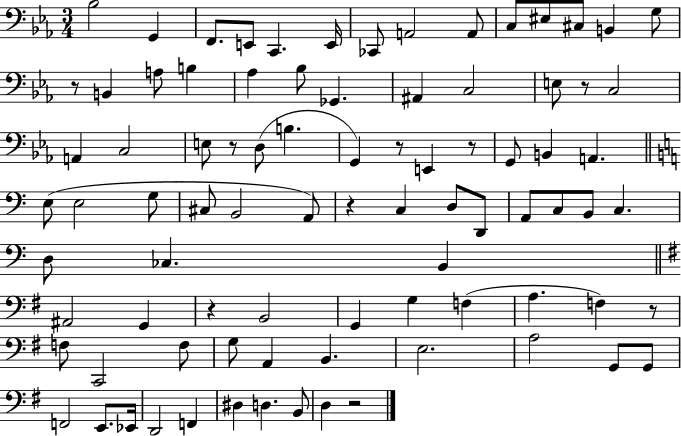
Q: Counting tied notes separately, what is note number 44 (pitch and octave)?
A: A2